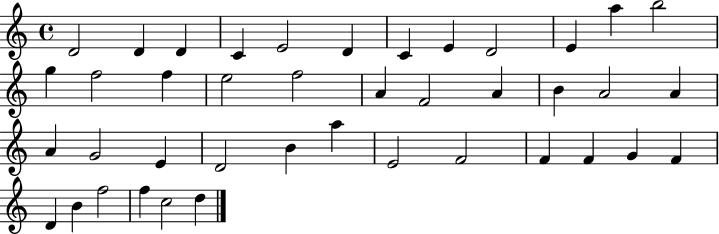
X:1
T:
M:C
L:1/8
K:C
D4 D2 D2 | C2 E4 D2 | C2 E2 D4 | E2 a2 b4 |
g2 f4 f2 | e4 f4 | A2 F4 A2 | B2 A4 A2 |
A2 G4 E2 | D4 B2 a2 | E4 F4 | F2 F2 G2 F2 |
D2 B2 f4 | f2 c4 d2 |]